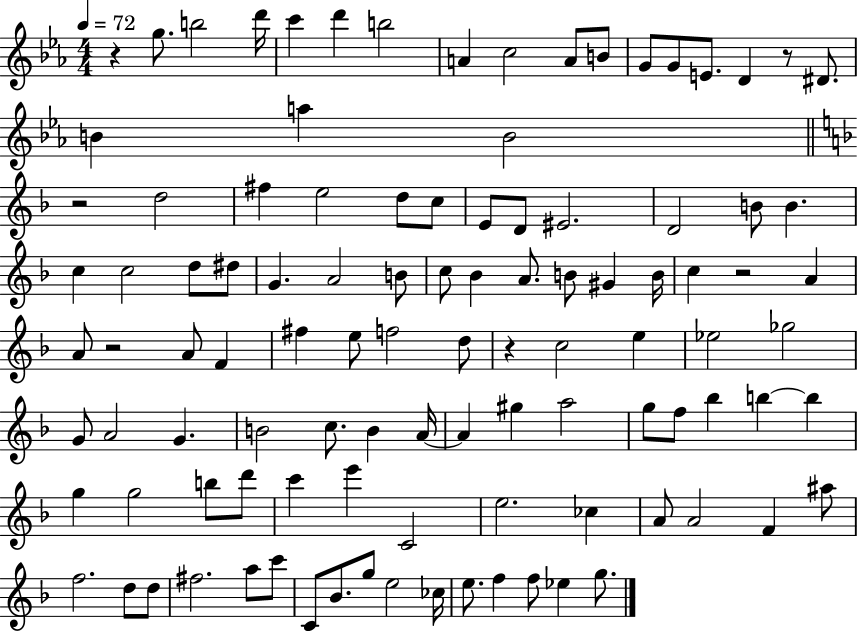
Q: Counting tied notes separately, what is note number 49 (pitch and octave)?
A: E5